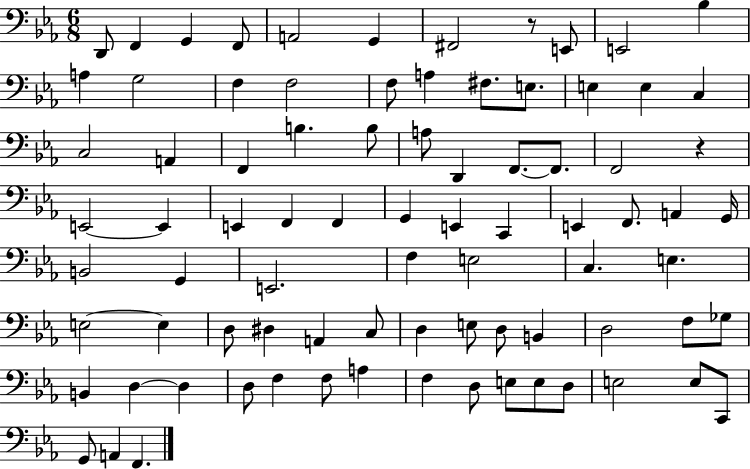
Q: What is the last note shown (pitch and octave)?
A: F2